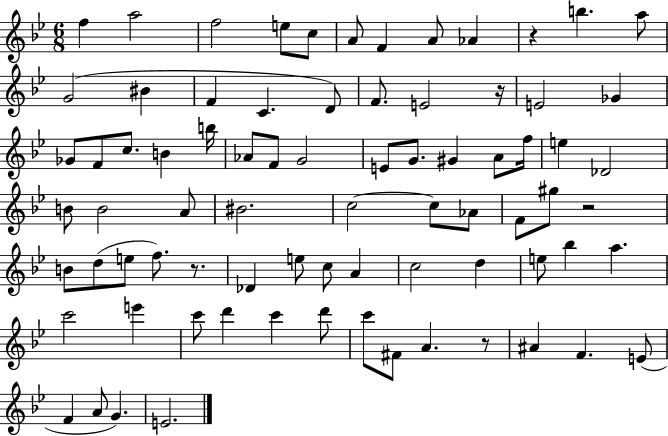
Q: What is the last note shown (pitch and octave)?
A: E4